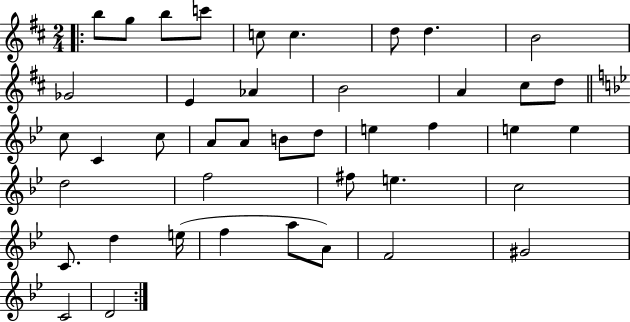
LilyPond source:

{
  \clef treble
  \numericTimeSignature
  \time 2/4
  \key d \major
  \repeat volta 2 { \bar ".|:" b''8 g''8 b''8 c'''8 | c''8 c''4. | d''8 d''4. | b'2 | \break ges'2 | e'4 aes'4 | b'2 | a'4 cis''8 d''8 | \break \bar "||" \break \key bes \major c''8 c'4 c''8 | a'8 a'8 b'8 d''8 | e''4 f''4 | e''4 e''4 | \break d''2 | f''2 | fis''8 e''4. | c''2 | \break c'8. d''4 e''16( | f''4 a''8 a'8) | f'2 | gis'2 | \break c'2 | d'2 | }
}